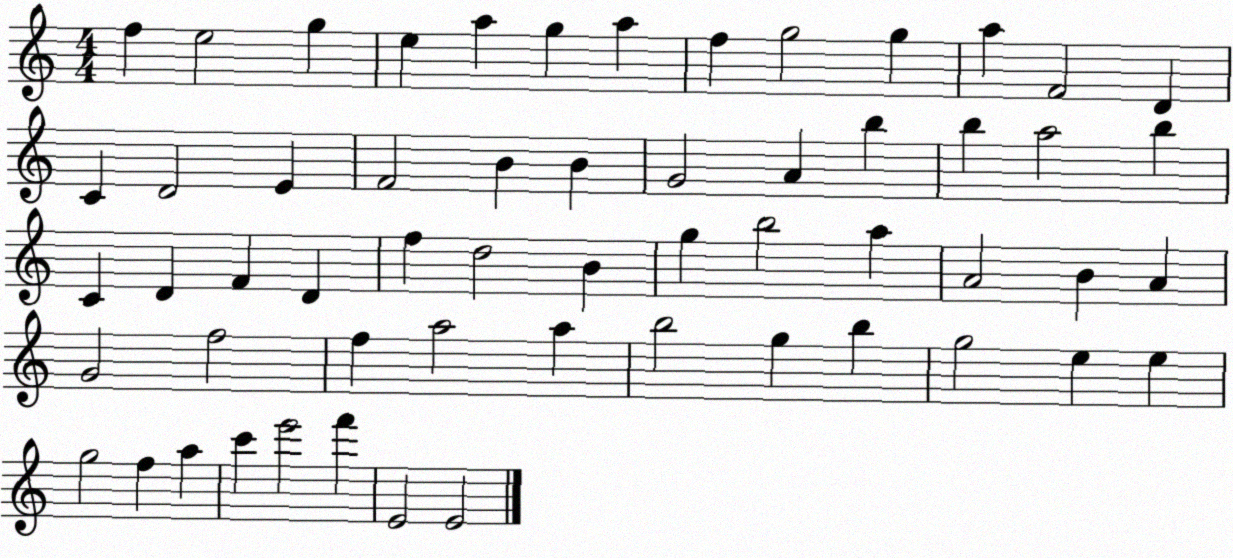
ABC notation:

X:1
T:
M:4/4
L:1/8
K:C
f2 e4 g2 | e2 a2 g2 a2 | f2 g4 g2 | a2 F4 D2 |
C2 D4 E2 | F4 B2 B2 | G4 A2 b2 | b2 a4 b2 |
C2 D2 F2 D2 | f2 d4 B2 | g2 b4 a2 | A4 B2 A2 |
G4 f4 | f2 a4 a2 | b4 g2 b2 | g4 e2 e2 |
g4 f2 a2 | c'2 e'4 f'2 | E4 E4 |]